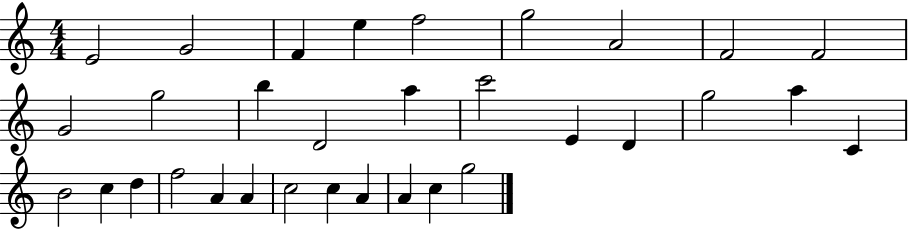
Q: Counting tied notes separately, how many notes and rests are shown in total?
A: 32